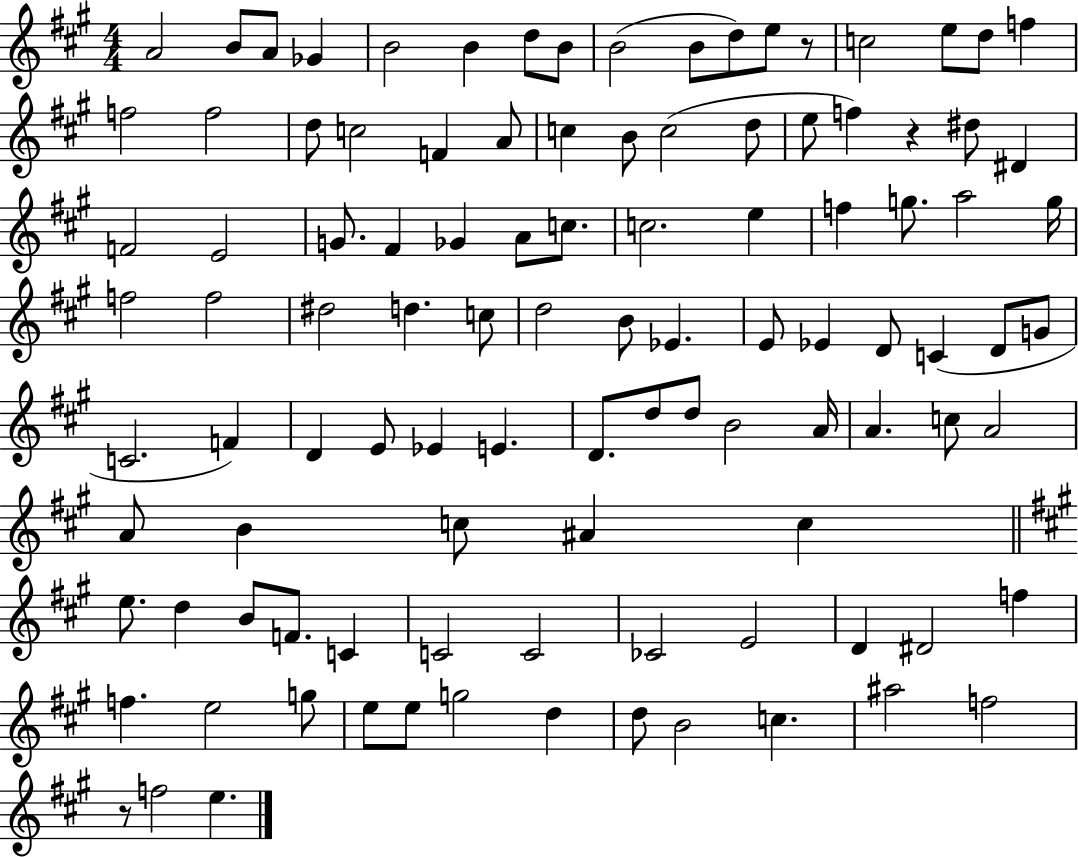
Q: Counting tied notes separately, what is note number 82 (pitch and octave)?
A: C4